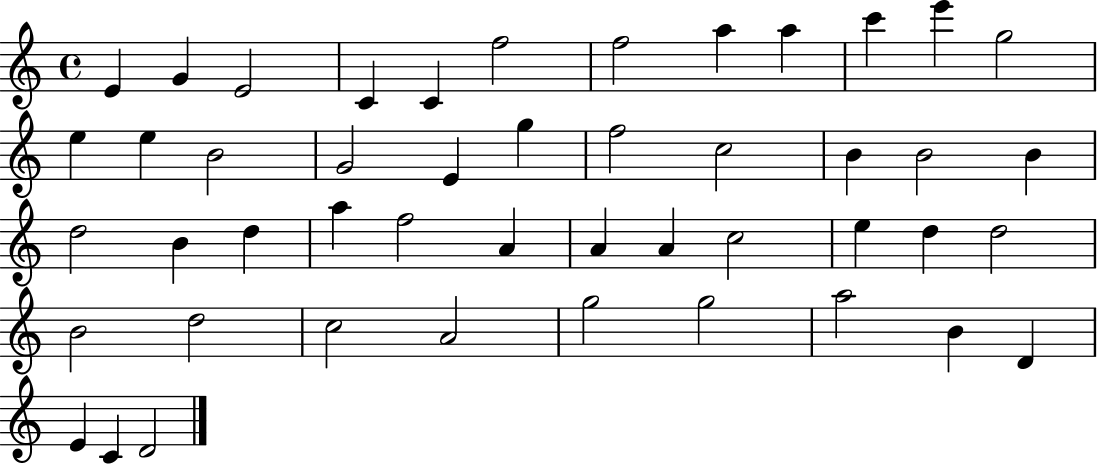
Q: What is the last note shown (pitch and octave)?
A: D4